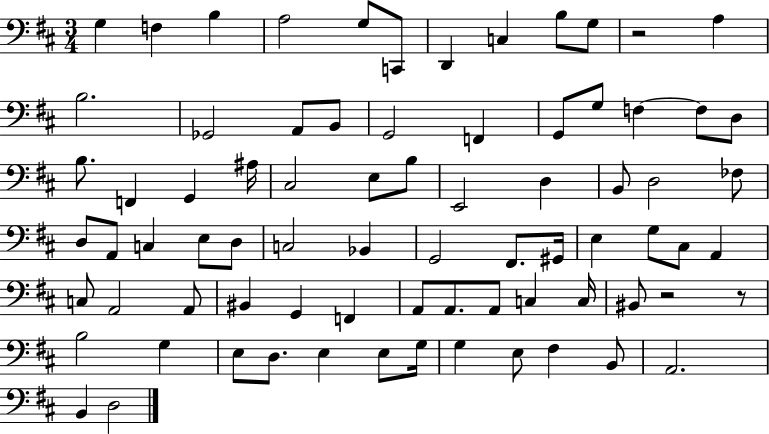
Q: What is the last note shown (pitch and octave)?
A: D3